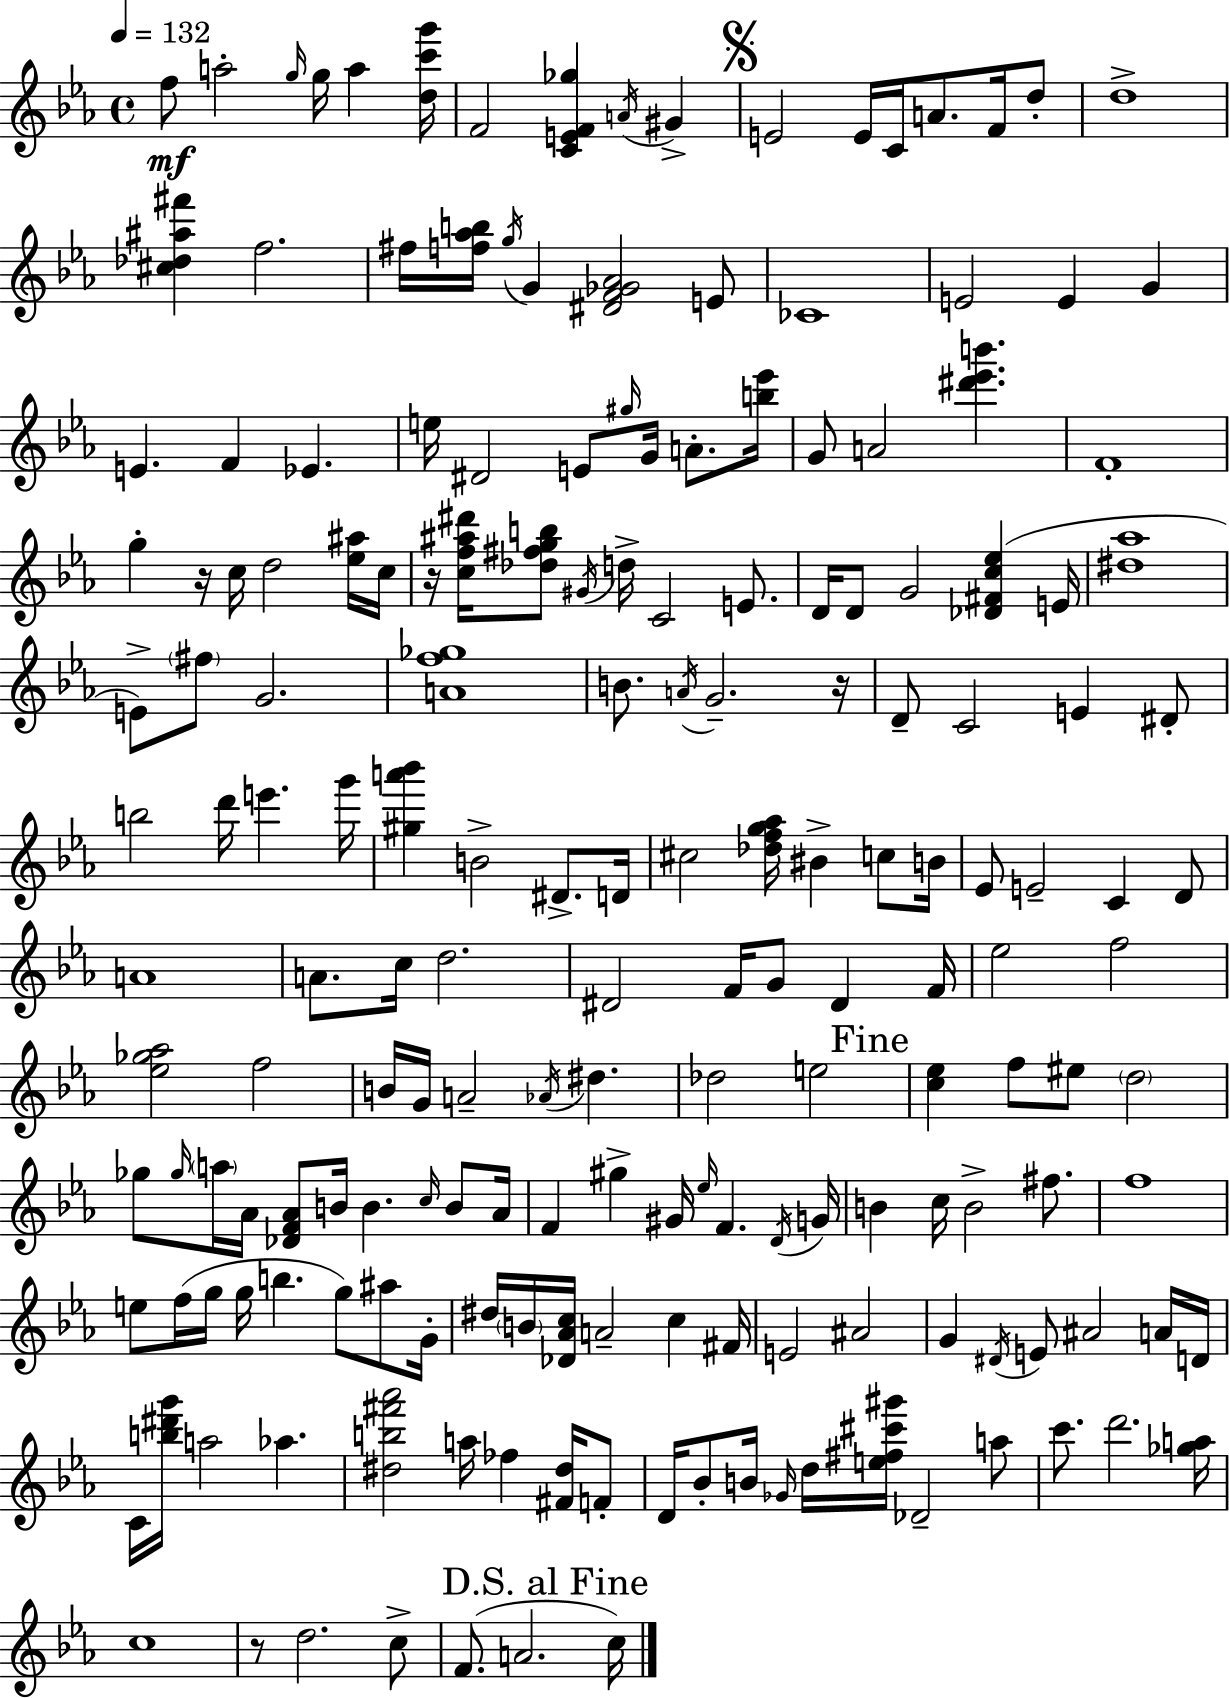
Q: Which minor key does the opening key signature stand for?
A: C minor